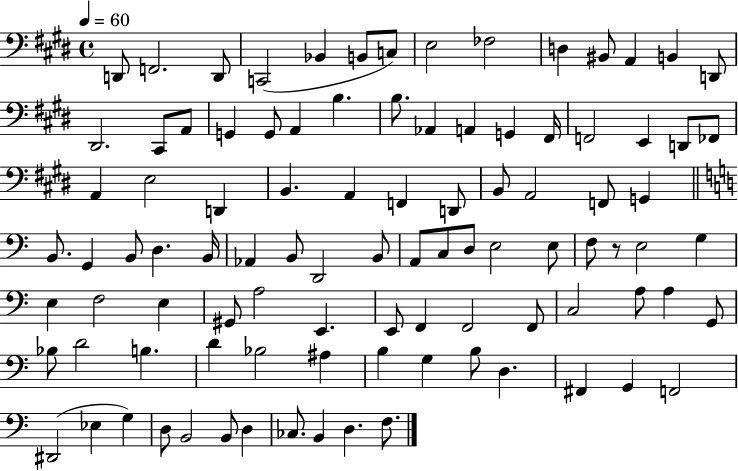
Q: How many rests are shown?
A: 1